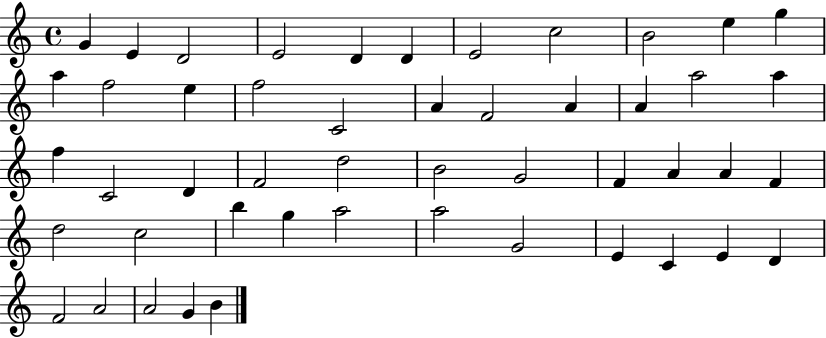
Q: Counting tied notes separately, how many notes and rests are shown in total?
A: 49